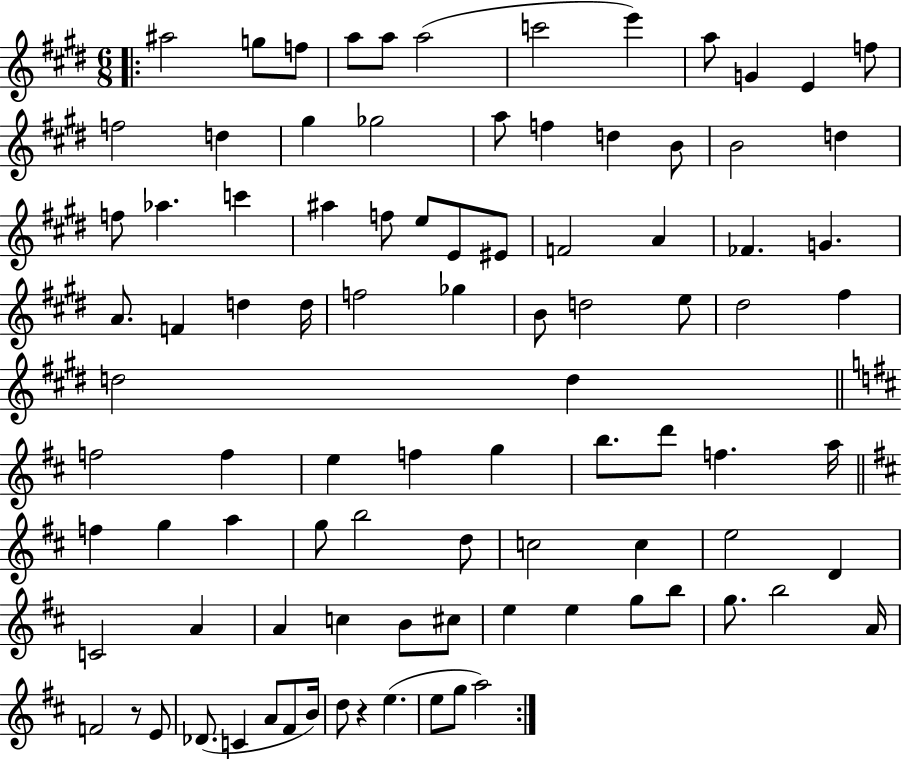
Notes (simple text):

A#5/h G5/e F5/e A5/e A5/e A5/h C6/h E6/q A5/e G4/q E4/q F5/e F5/h D5/q G#5/q Gb5/h A5/e F5/q D5/q B4/e B4/h D5/q F5/e Ab5/q. C6/q A#5/q F5/e E5/e E4/e E#4/e F4/h A4/q Fb4/q. G4/q. A4/e. F4/q D5/q D5/s F5/h Gb5/q B4/e D5/h E5/e D#5/h F#5/q D5/h D5/q F5/h F5/q E5/q F5/q G5/q B5/e. D6/e F5/q. A5/s F5/q G5/q A5/q G5/e B5/h D5/e C5/h C5/q E5/h D4/q C4/h A4/q A4/q C5/q B4/e C#5/e E5/q E5/q G5/e B5/e G5/e. B5/h A4/s F4/h R/e E4/e Db4/e. C4/q A4/e F#4/e B4/s D5/e R/q E5/q. E5/e G5/e A5/h